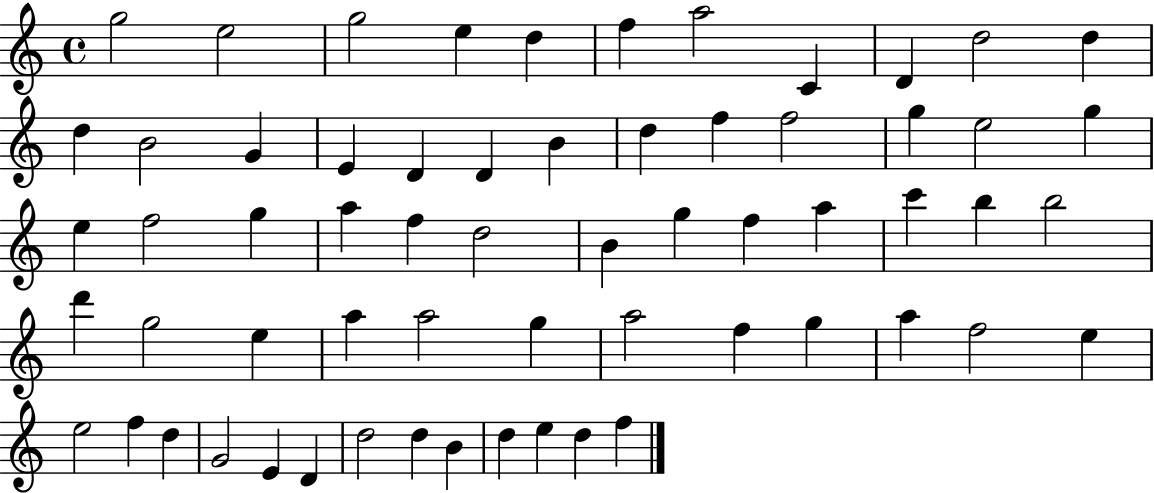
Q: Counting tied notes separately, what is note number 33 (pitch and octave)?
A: F5